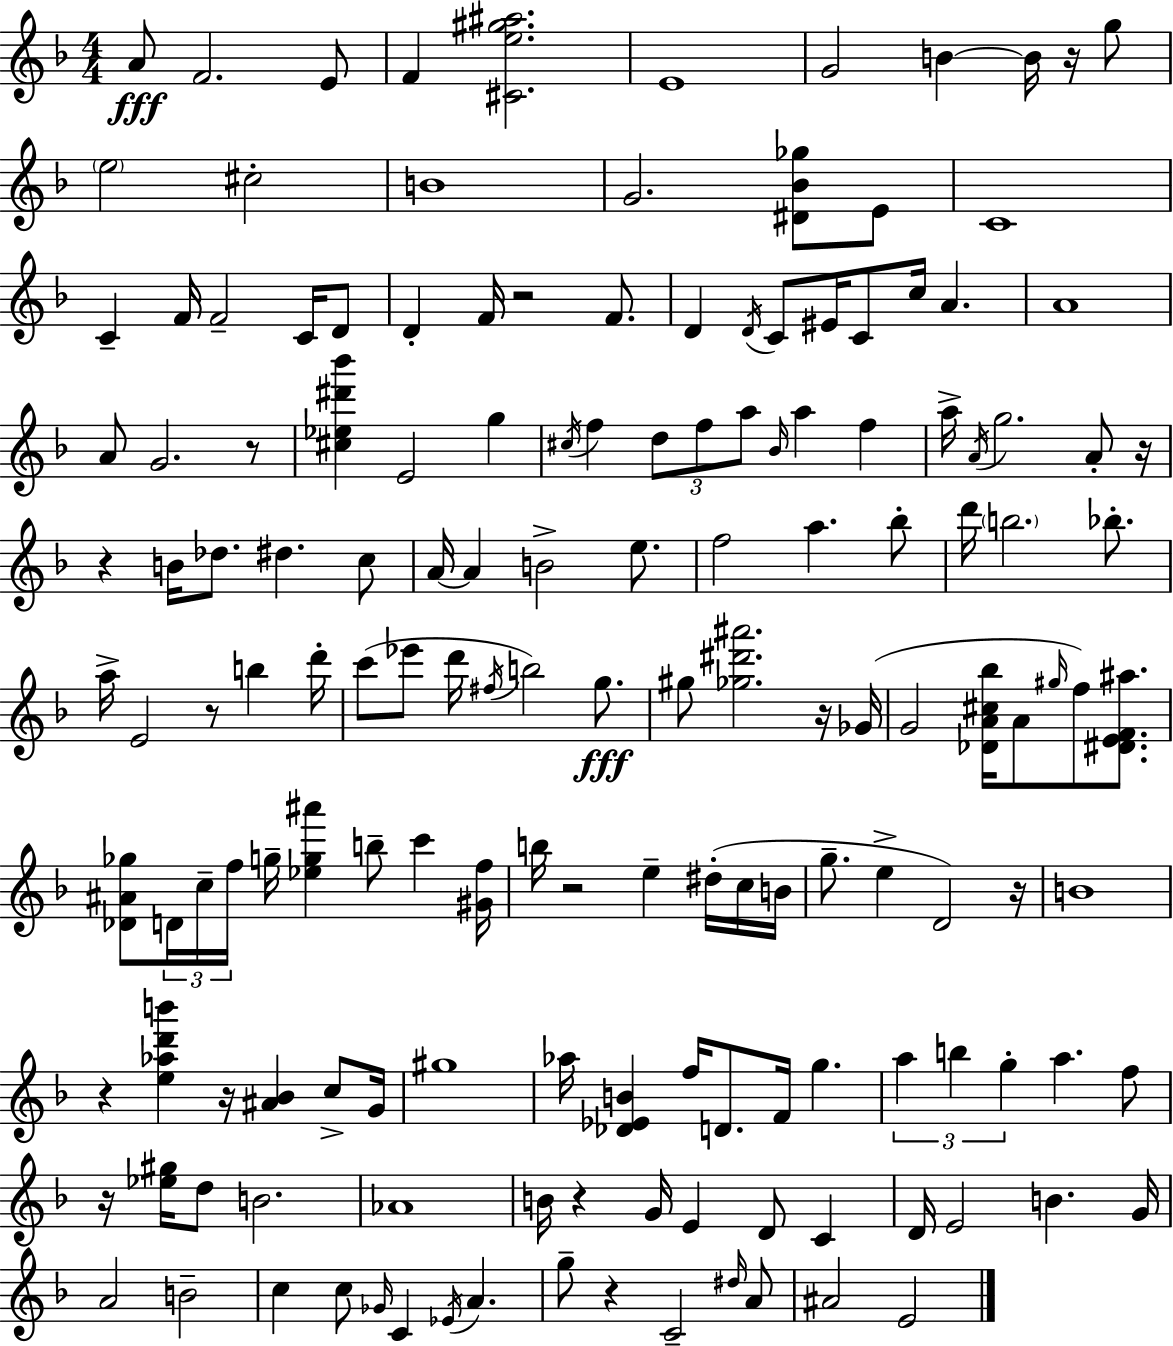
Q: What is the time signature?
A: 4/4